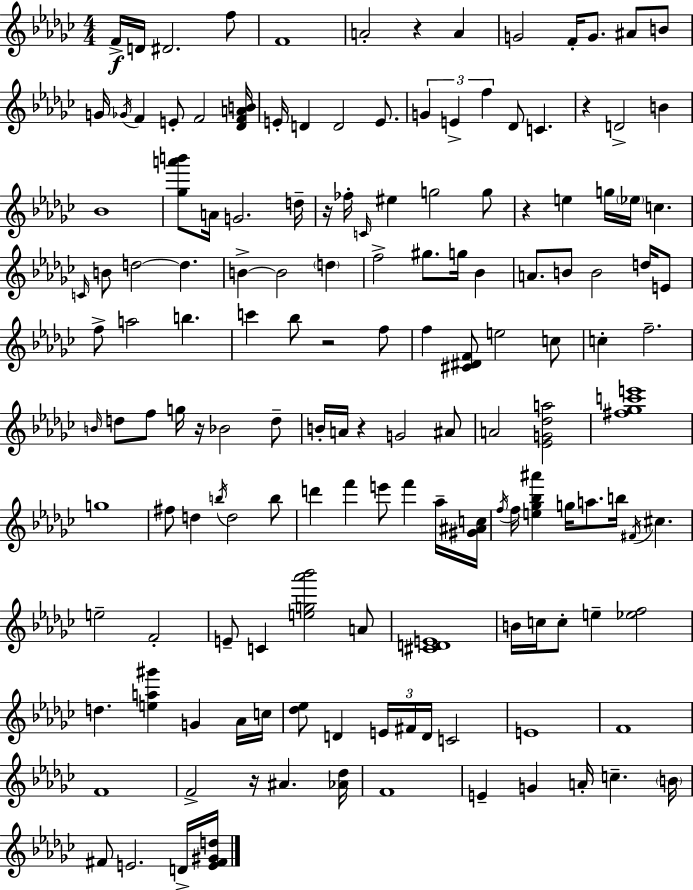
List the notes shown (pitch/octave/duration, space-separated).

F4/s D4/s D#4/h. F5/e F4/w A4/h R/q A4/q G4/h F4/s G4/e. A#4/e B4/e G4/s {Gb4/s} F4/q E4/e F4/h [Db4,F4,A4,B4]/s E4/s D4/q D4/h E4/e. 3(G4/q E4/q F5/q) Db4/e C4/q. R/q D4/h B4/q Bb4/w [Gb5,A6,B6]/e A4/s G4/h. D5/s R/s Fb5/s {C4/s} E#5/q G5/h G5/e R/q E5/q G5/s Eb5/s C5/q. {C4/s} B4/e D5/h D5/q. B4/q B4/h D5/q F5/h G#5/e. G5/s Bb4/q A4/e. B4/e B4/h D5/s E4/e F5/e A5/h B5/q. C6/q Bb5/e R/h F5/e F5/q [C#4,D#4,F4]/e E5/h C5/e C5/q F5/h. {B4/s} D5/e F5/e G5/s R/s Bb4/h D5/e B4/s A4/s R/q G4/h A#4/e A4/h [Eb4,G4,Db5,A5]/h [F#5,Gb5,C6,E6]/w G5/w F#5/e D5/q {B5/s} D5/h B5/e D6/q F6/q E6/e F6/q Ab5/s [G#4,A#4,C5]/s {F5/s} F5/s [E5,Gb5,Bb5,A#6]/q G5/s A5/e. B5/s {F#4/s} C#5/q. E5/h F4/h E4/e C4/q [E5,G5,Ab6,Bb6]/h A4/e [C#4,D4,E4]/w B4/s C5/s C5/e E5/q [Eb5,F5]/h D5/q. [E5,A5,G#6]/q G4/q Ab4/s C5/s [Db5,Eb5]/e D4/q 3(E4/s F#4/s D4/s) C4/h E4/w F4/w F4/w F4/h R/s A#4/q. [Ab4,Db5]/s F4/w E4/q G4/q A4/s C5/q. B4/s F#4/e E4/h. D4/s [E4,F#4,G#4,D5]/s